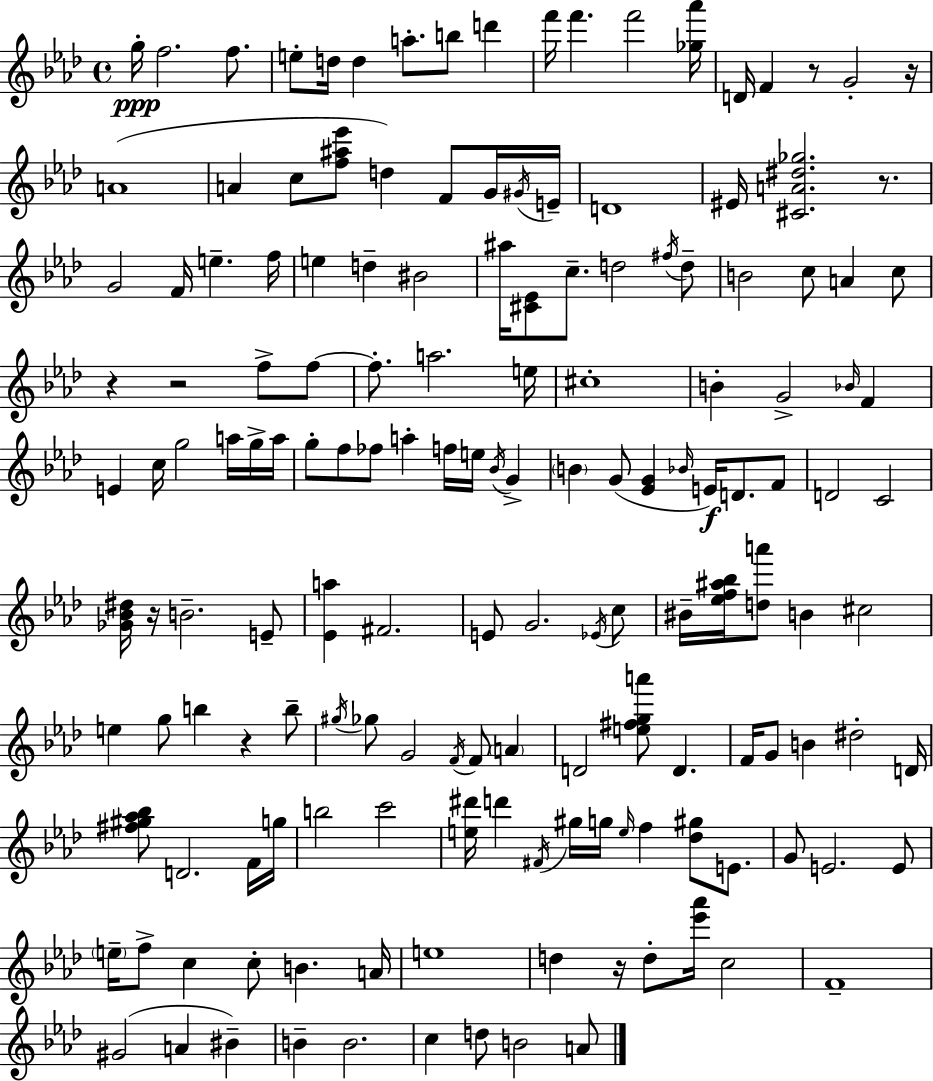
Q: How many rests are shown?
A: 8